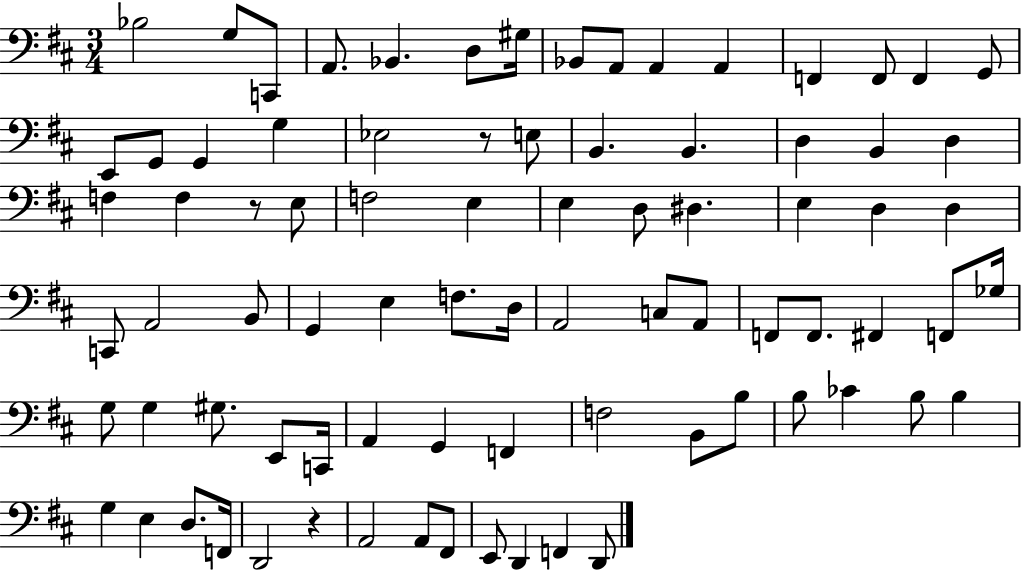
Bb3/h G3/e C2/e A2/e. Bb2/q. D3/e G#3/s Bb2/e A2/e A2/q A2/q F2/q F2/e F2/q G2/e E2/e G2/e G2/q G3/q Eb3/h R/e E3/e B2/q. B2/q. D3/q B2/q D3/q F3/q F3/q R/e E3/e F3/h E3/q E3/q D3/e D#3/q. E3/q D3/q D3/q C2/e A2/h B2/e G2/q E3/q F3/e. D3/s A2/h C3/e A2/e F2/e F2/e. F#2/q F2/e Gb3/s G3/e G3/q G#3/e. E2/e C2/s A2/q G2/q F2/q F3/h B2/e B3/e B3/e Cb4/q B3/e B3/q G3/q E3/q D3/e. F2/s D2/h R/q A2/h A2/e F#2/e E2/e D2/q F2/q D2/e